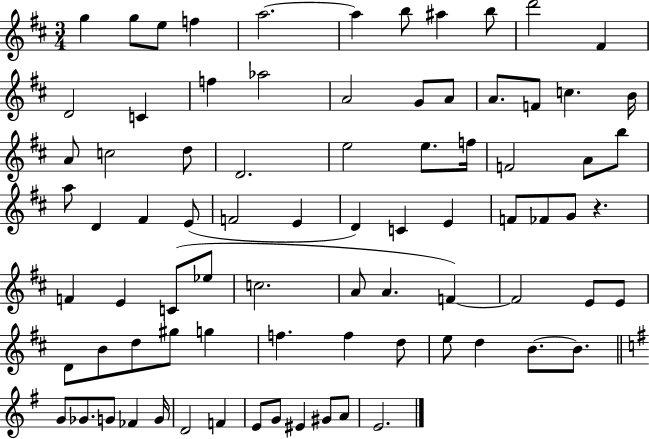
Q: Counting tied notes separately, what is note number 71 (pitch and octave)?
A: Fb4